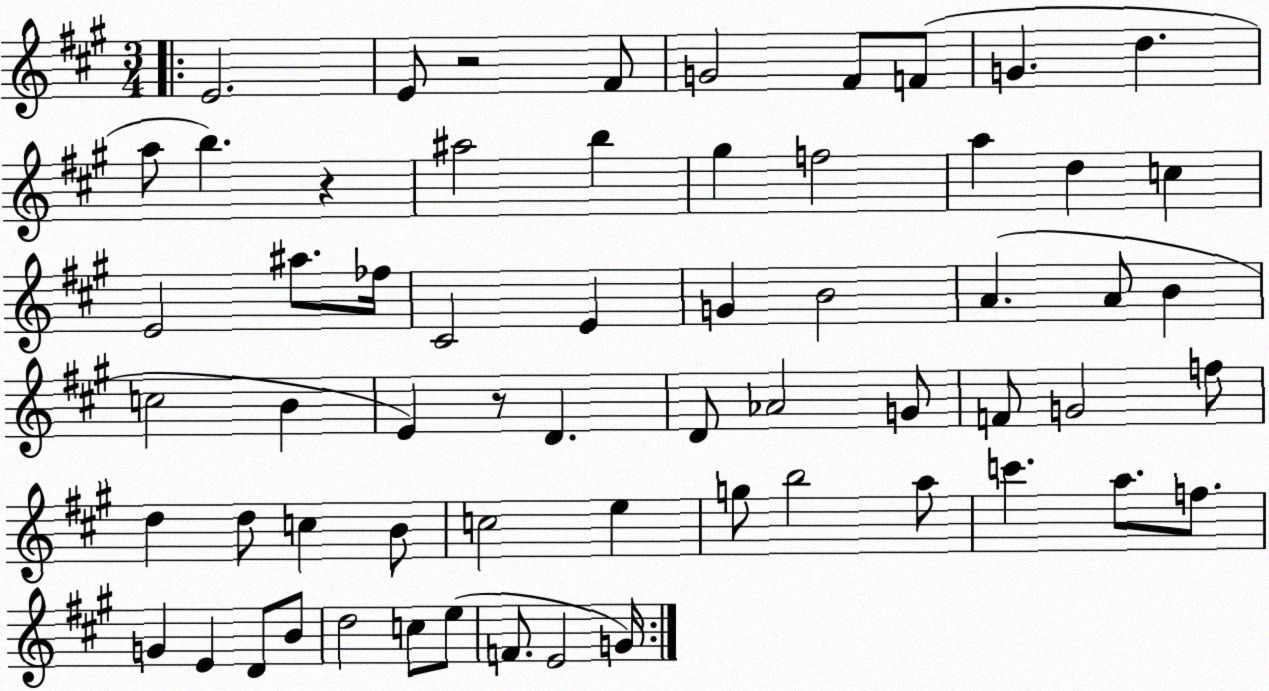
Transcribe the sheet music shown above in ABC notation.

X:1
T:
M:3/4
L:1/8
K:A
|: E6 | E z4 F | =G4 F (=F | =G3 d3 |
a b3) z2 | ^a4 b2 | g2 =f4 | a2 d2 =c2 |
E4 ^a3/2 _f/2 | C4 E2 | =G2 B4 | (A3 A B2 |
=c4 B2 | E2) z D3 | D _A4 =G | =F =G4 =f |
d2 d =c2 B | =c4 e2 | =g b4 a | =c'3 a3/2 =f3/2 |
=G2 E2 D B | d4 =c (e | =F3/2 E4 =G/2) :|